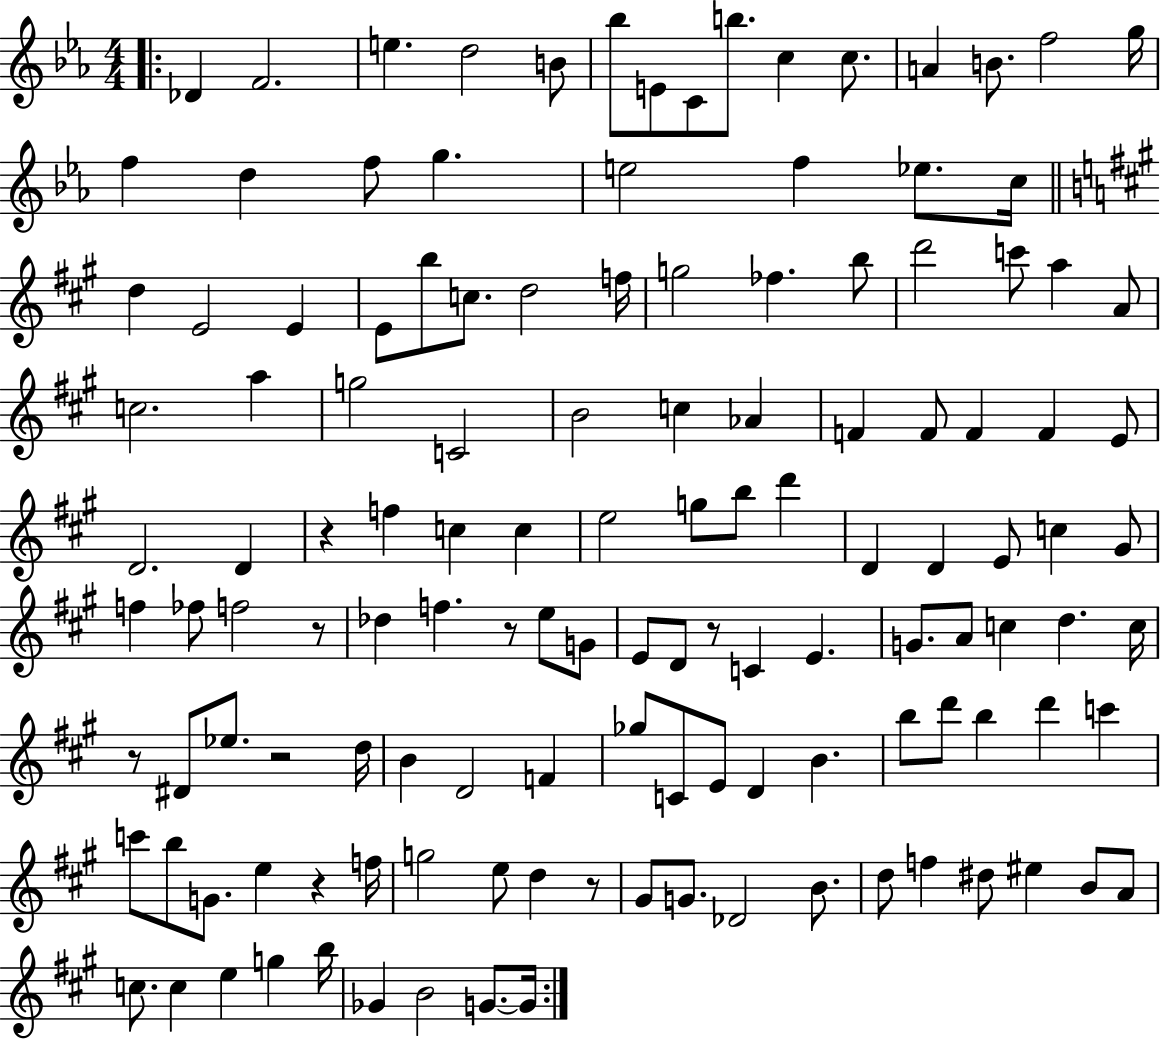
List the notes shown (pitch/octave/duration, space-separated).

Db4/q F4/h. E5/q. D5/h B4/e Bb5/e E4/e C4/e B5/e. C5/q C5/e. A4/q B4/e. F5/h G5/s F5/q D5/q F5/e G5/q. E5/h F5/q Eb5/e. C5/s D5/q E4/h E4/q E4/e B5/e C5/e. D5/h F5/s G5/h Fb5/q. B5/e D6/h C6/e A5/q A4/e C5/h. A5/q G5/h C4/h B4/h C5/q Ab4/q F4/q F4/e F4/q F4/q E4/e D4/h. D4/q R/q F5/q C5/q C5/q E5/h G5/e B5/e D6/q D4/q D4/q E4/e C5/q G#4/e F5/q Fb5/e F5/h R/e Db5/q F5/q. R/e E5/e G4/e E4/e D4/e R/e C4/q E4/q. G4/e. A4/e C5/q D5/q. C5/s R/e D#4/e Eb5/e. R/h D5/s B4/q D4/h F4/q Gb5/e C4/e E4/e D4/q B4/q. B5/e D6/e B5/q D6/q C6/q C6/e B5/e G4/e. E5/q R/q F5/s G5/h E5/e D5/q R/e G#4/e G4/e. Db4/h B4/e. D5/e F5/q D#5/e E#5/q B4/e A4/e C5/e. C5/q E5/q G5/q B5/s Gb4/q B4/h G4/e. G4/s